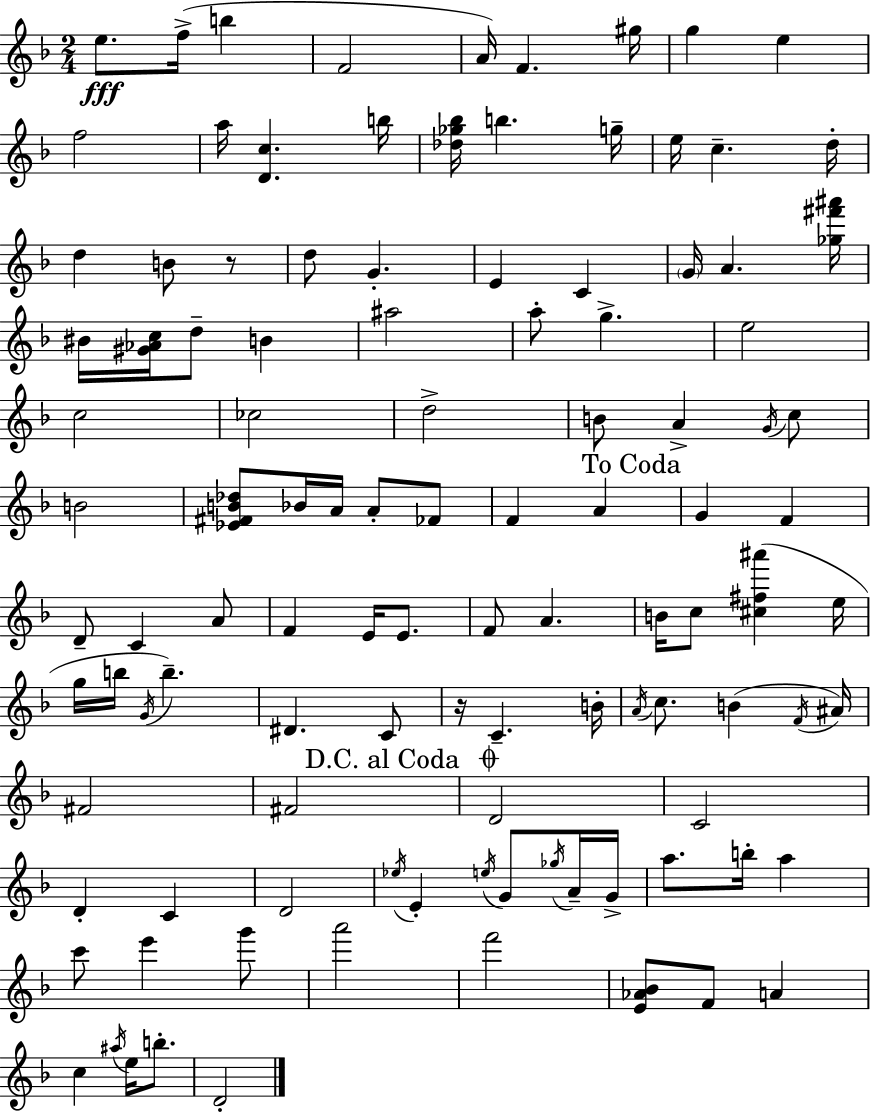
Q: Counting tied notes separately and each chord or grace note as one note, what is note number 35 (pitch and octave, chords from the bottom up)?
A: G5